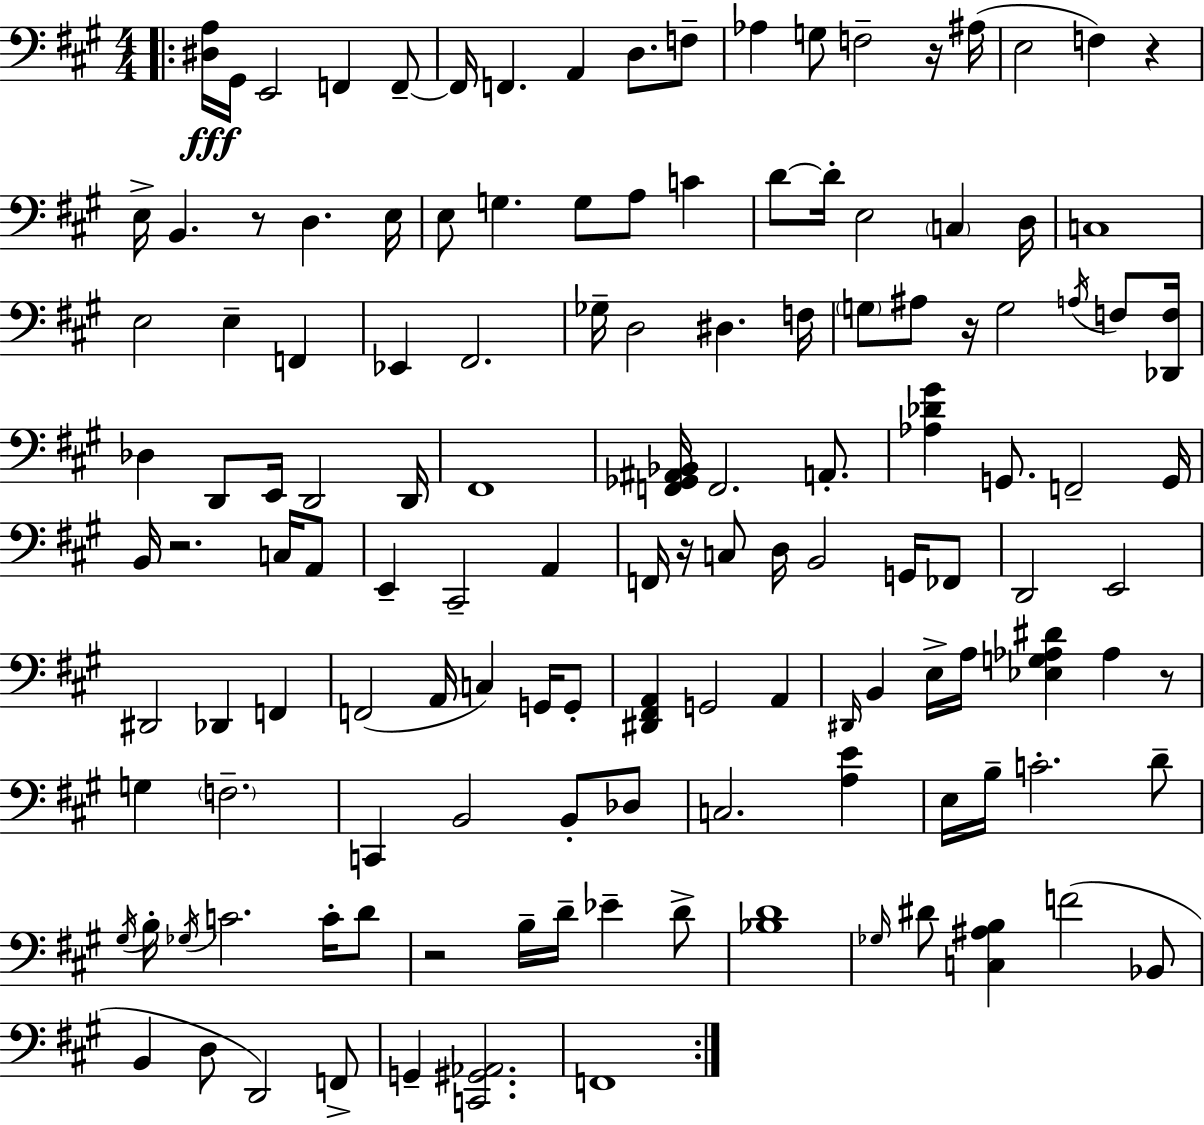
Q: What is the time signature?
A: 4/4